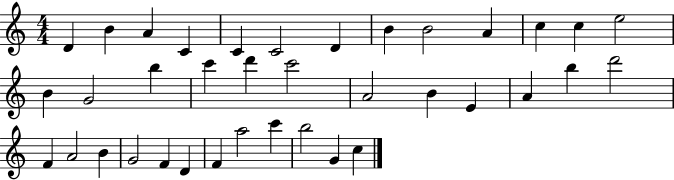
D4/q B4/q A4/q C4/q C4/q C4/h D4/q B4/q B4/h A4/q C5/q C5/q E5/h B4/q G4/h B5/q C6/q D6/q C6/h A4/h B4/q E4/q A4/q B5/q D6/h F4/q A4/h B4/q G4/h F4/q D4/q F4/q A5/h C6/q B5/h G4/q C5/q